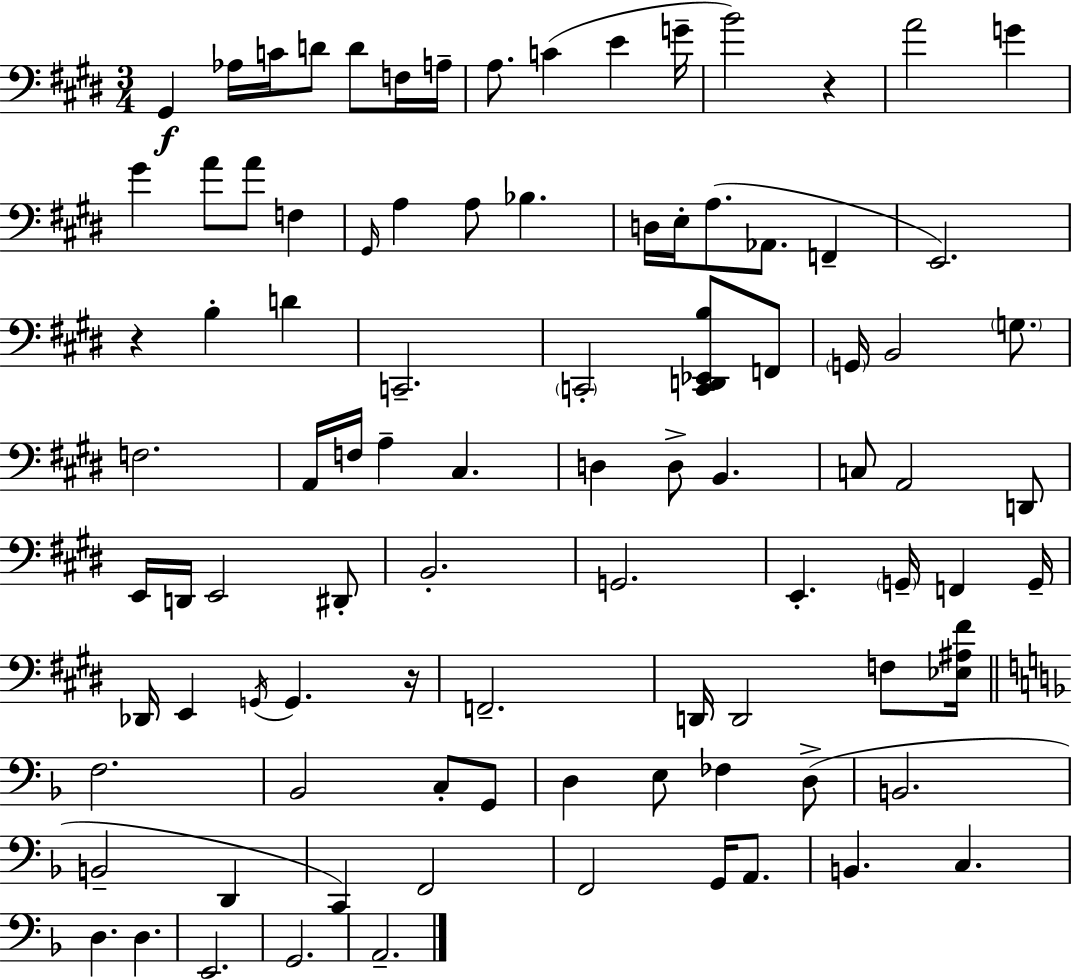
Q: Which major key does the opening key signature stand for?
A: E major